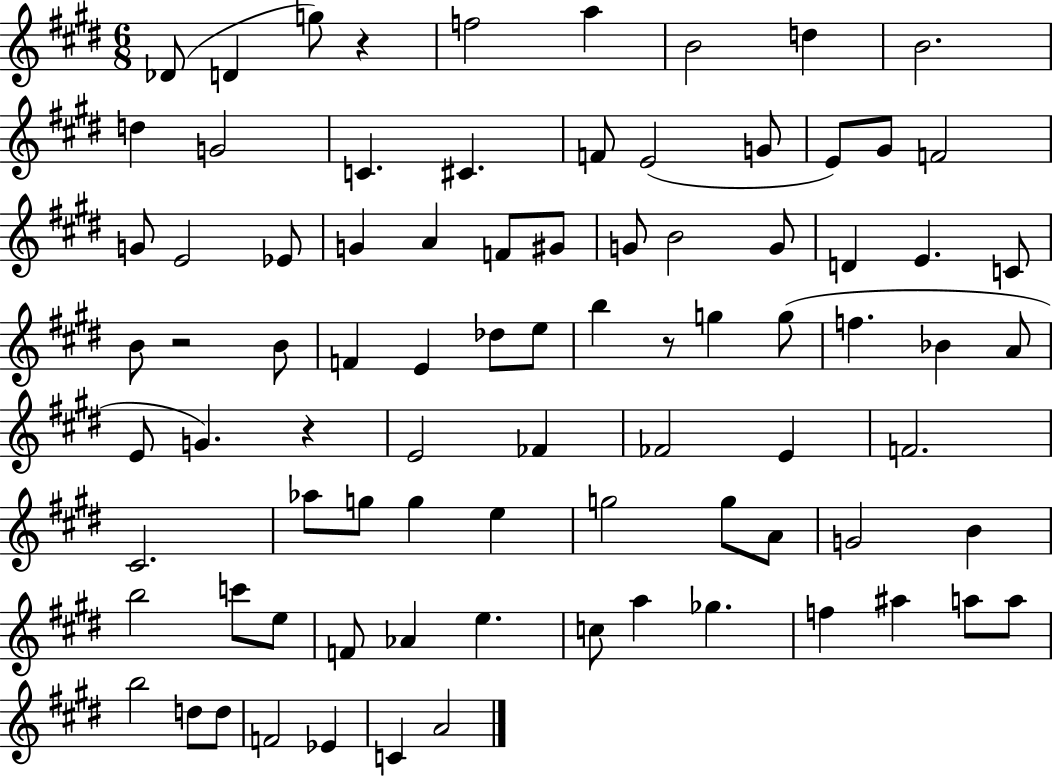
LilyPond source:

{
  \clef treble
  \numericTimeSignature
  \time 6/8
  \key e \major
  des'8( d'4 g''8) r4 | f''2 a''4 | b'2 d''4 | b'2. | \break d''4 g'2 | c'4. cis'4. | f'8 e'2( g'8 | e'8) gis'8 f'2 | \break g'8 e'2 ees'8 | g'4 a'4 f'8 gis'8 | g'8 b'2 g'8 | d'4 e'4. c'8 | \break b'8 r2 b'8 | f'4 e'4 des''8 e''8 | b''4 r8 g''4 g''8( | f''4. bes'4 a'8 | \break e'8 g'4.) r4 | e'2 fes'4 | fes'2 e'4 | f'2. | \break cis'2. | aes''8 g''8 g''4 e''4 | g''2 g''8 a'8 | g'2 b'4 | \break b''2 c'''8 e''8 | f'8 aes'4 e''4. | c''8 a''4 ges''4. | f''4 ais''4 a''8 a''8 | \break b''2 d''8 d''8 | f'2 ees'4 | c'4 a'2 | \bar "|."
}